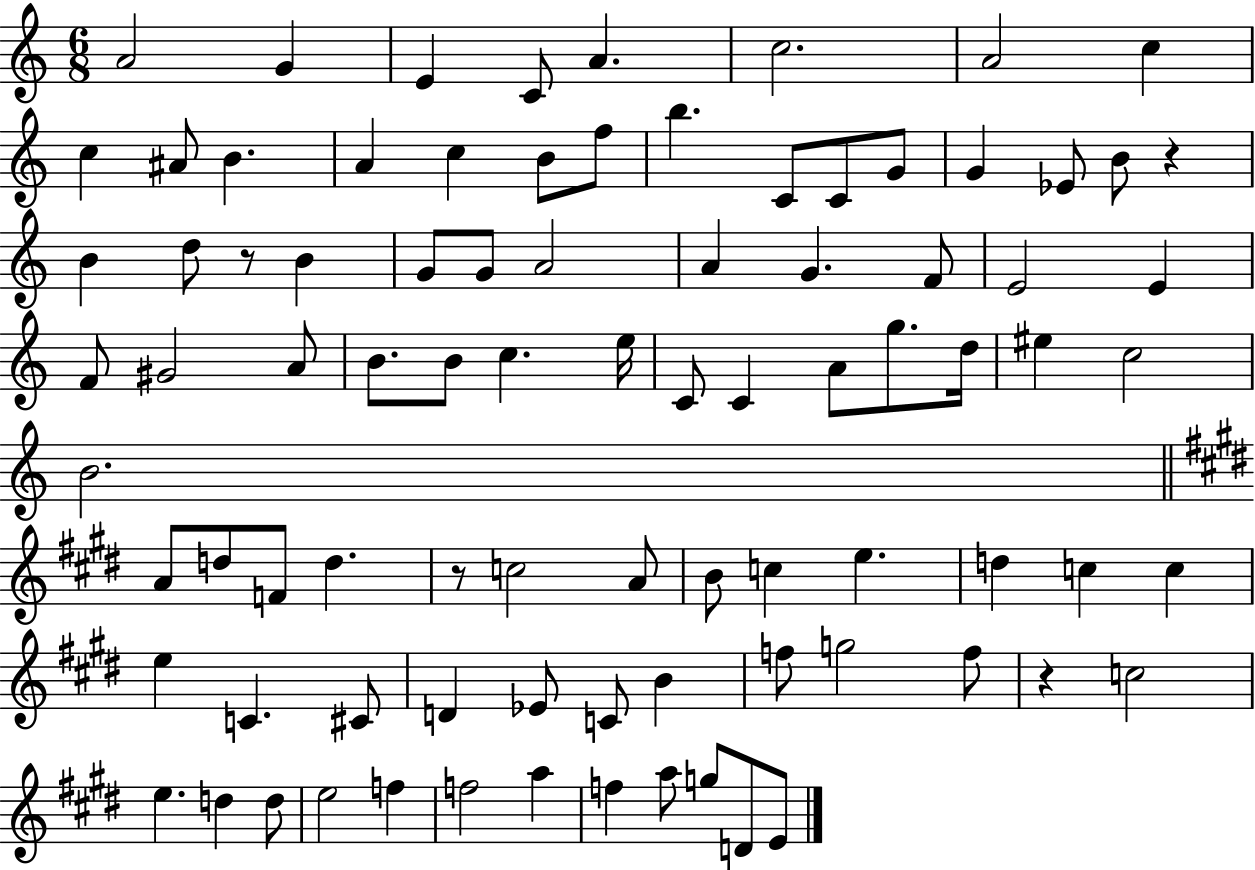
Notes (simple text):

A4/h G4/q E4/q C4/e A4/q. C5/h. A4/h C5/q C5/q A#4/e B4/q. A4/q C5/q B4/e F5/e B5/q. C4/e C4/e G4/e G4/q Eb4/e B4/e R/q B4/q D5/e R/e B4/q G4/e G4/e A4/h A4/q G4/q. F4/e E4/h E4/q F4/e G#4/h A4/e B4/e. B4/e C5/q. E5/s C4/e C4/q A4/e G5/e. D5/s E#5/q C5/h B4/h. A4/e D5/e F4/e D5/q. R/e C5/h A4/e B4/e C5/q E5/q. D5/q C5/q C5/q E5/q C4/q. C#4/e D4/q Eb4/e C4/e B4/q F5/e G5/h F5/e R/q C5/h E5/q. D5/q D5/e E5/h F5/q F5/h A5/q F5/q A5/e G5/e D4/e E4/e